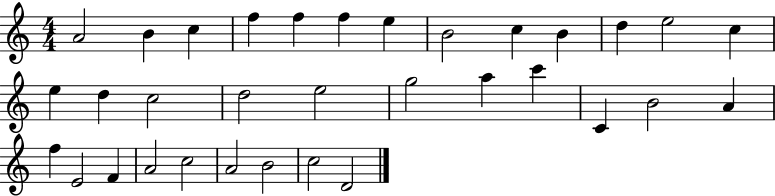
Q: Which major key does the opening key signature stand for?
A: C major